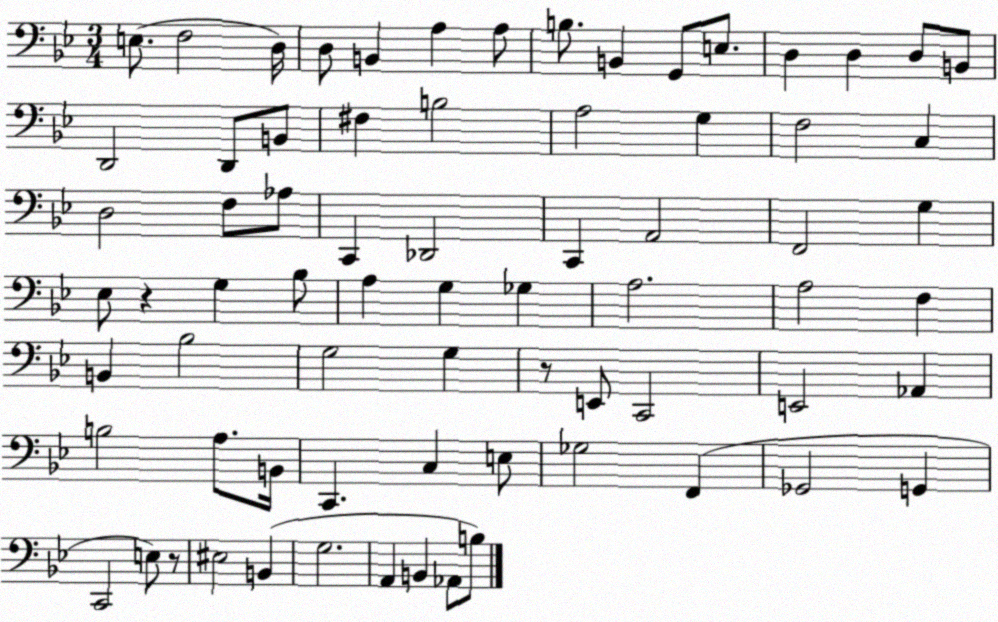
X:1
T:
M:3/4
L:1/8
K:Bb clef=bass
(=E,3/2 F,4 D,/2) | D, =B,,2 A,2 A, | =B,3/2 =B,,2 G,, =E,3/2 | D,2 D,2 D, =B,, |
D,,4 D,, =B,, | ^F,2 =B,4 | A,4 G,2 | F,4 C,2 |
D,4 F, _A, | C,,2 _D,,4 | C,,2 A,,4 | F,,4 G,2 |
E, z2 G,2 B, | A,2 G,2 _G,2 | A,6 | A,4 F,2 |
=B,,2 _B,4 | G,4 G,2 | z =E,, C,,4 | =E,,4 _A,,2 |
=B,4 A,3/2 =B,,/2 | C,,3 C,2 =E, | _G,4 (F,,2 | _G,,4 =G,,2 |
C,,4 =E,) z | ^E,4 (=B,,2 | G,6 | A,,2 =B,,2 _A,, =B,) |]